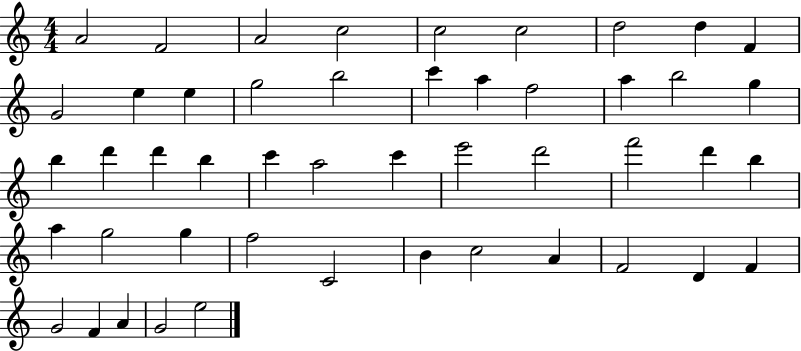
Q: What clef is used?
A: treble